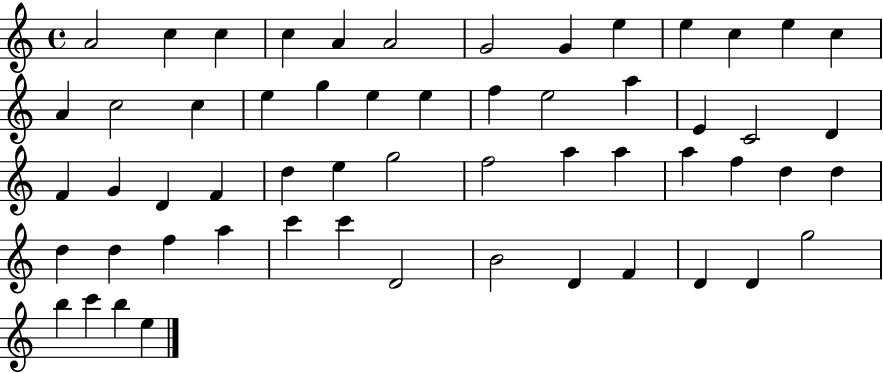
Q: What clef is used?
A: treble